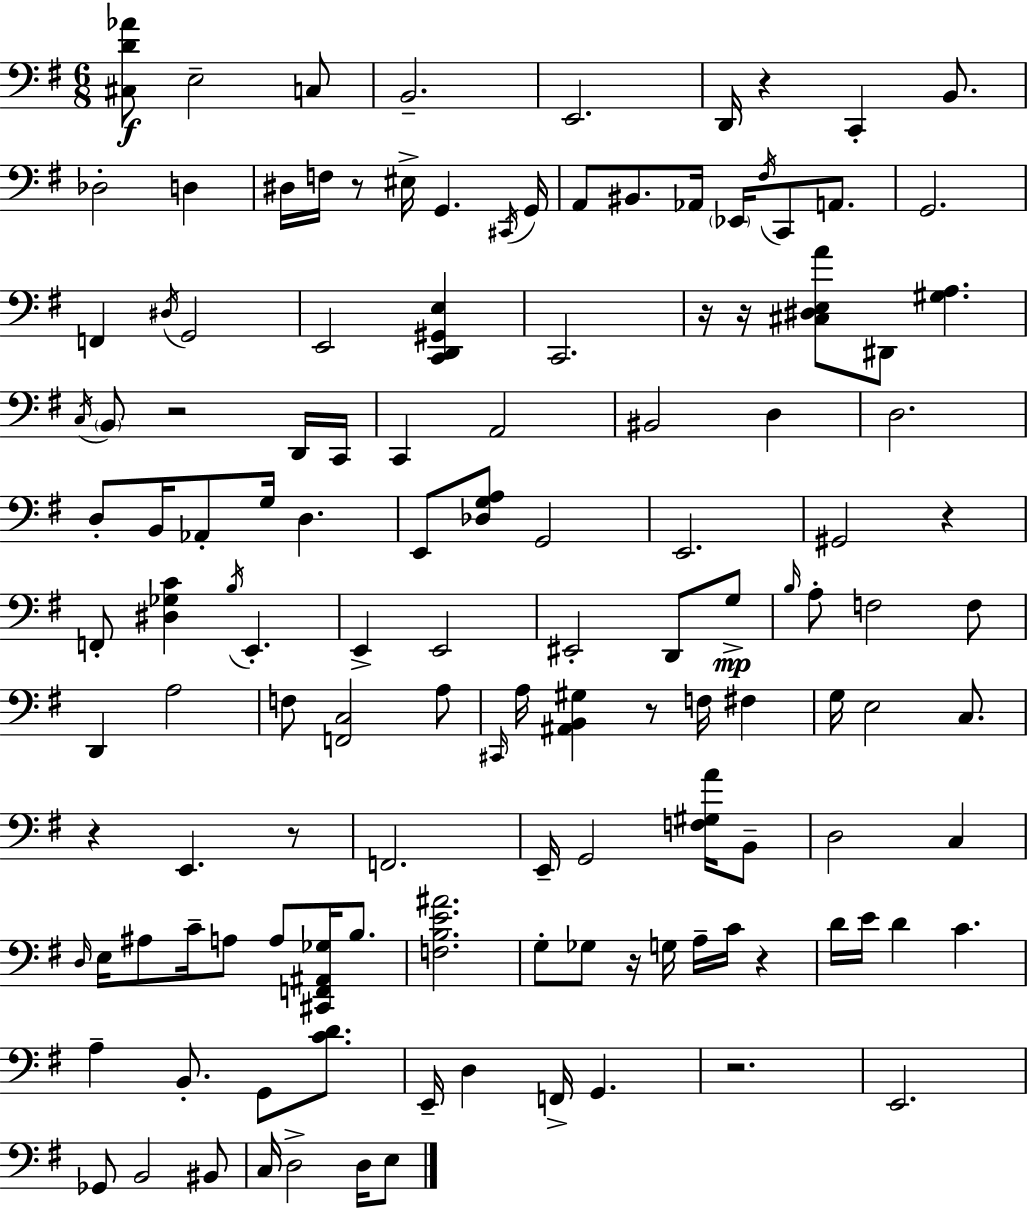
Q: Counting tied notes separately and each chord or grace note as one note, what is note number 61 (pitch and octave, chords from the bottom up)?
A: G3